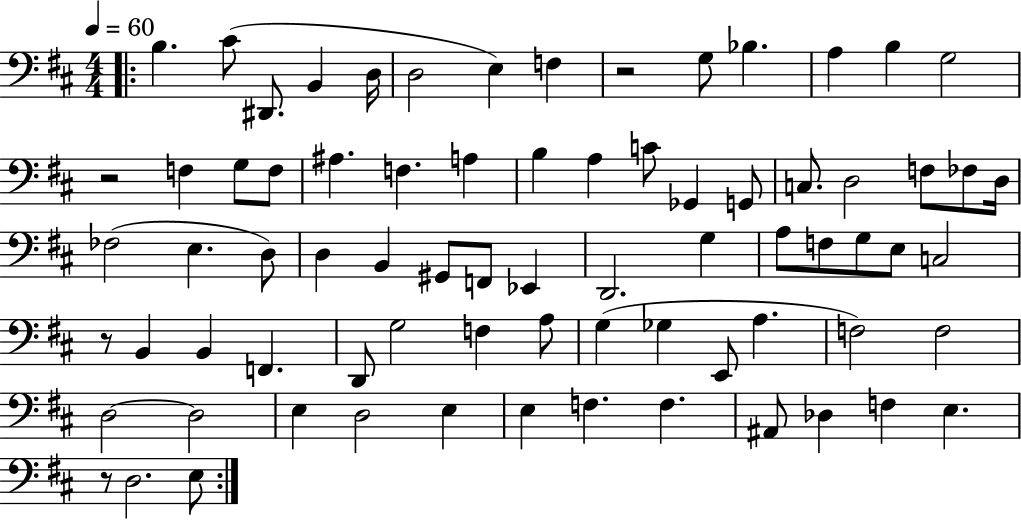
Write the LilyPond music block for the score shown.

{
  \clef bass
  \numericTimeSignature
  \time 4/4
  \key d \major
  \tempo 4 = 60
  \repeat volta 2 { \bar ".|:" b4. cis'8( dis,8. b,4 d16 | d2 e4) f4 | r2 g8 bes4. | a4 b4 g2 | \break r2 f4 g8 f8 | ais4. f4. a4 | b4 a4 c'8 ges,4 g,8 | c8. d2 f8 fes8 d16 | \break fes2( e4. d8) | d4 b,4 gis,8 f,8 ees,4 | d,2. g4 | a8 f8 g8 e8 c2 | \break r8 b,4 b,4 f,4. | d,8 g2 f4 a8 | g4( ges4 e,8 a4. | f2) f2 | \break d2~ d2 | e4 d2 e4 | e4 f4. f4. | ais,8 des4 f4 e4. | \break r8 d2. e8 | }
}